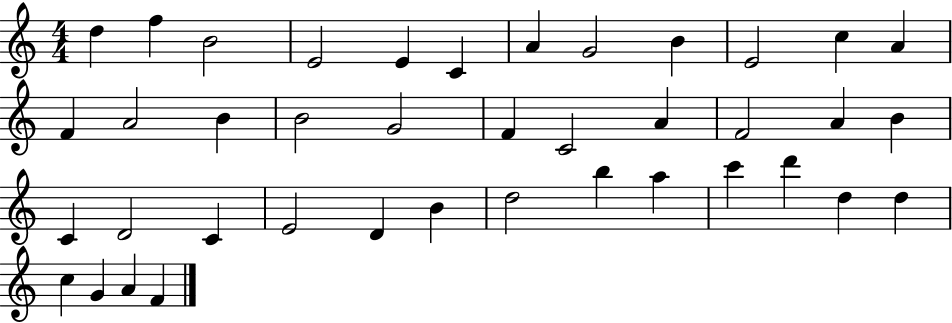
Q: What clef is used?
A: treble